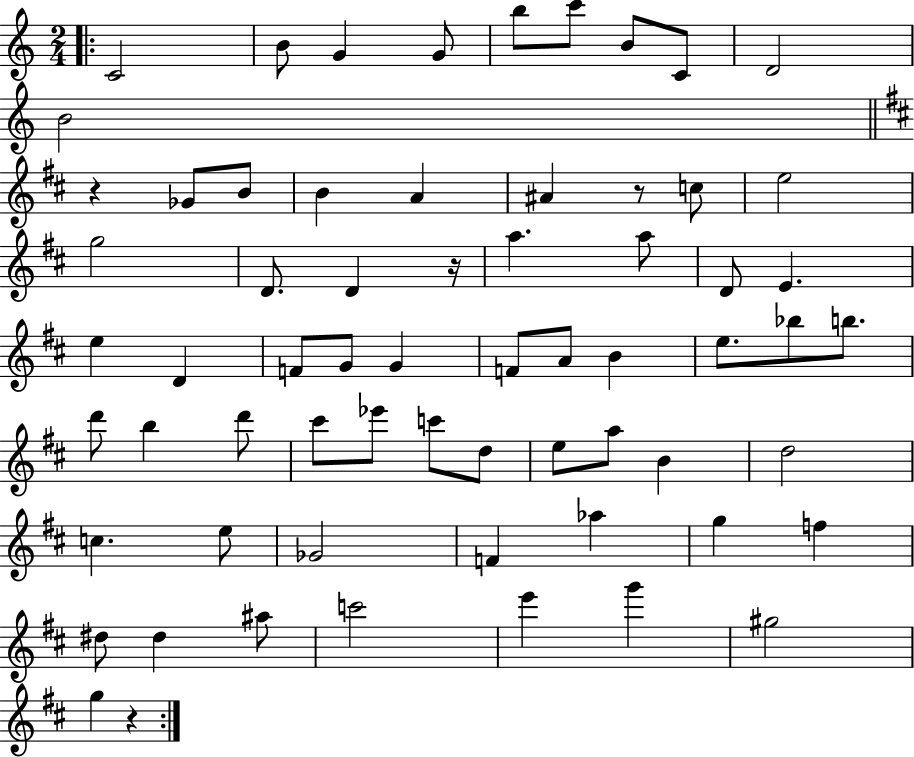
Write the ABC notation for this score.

X:1
T:
M:2/4
L:1/8
K:C
|: C4 | B G2 G | b c' B C | D4 |
B4 ||
K:D
z2 _G B | B2 A2 | ^A2 z =c | e4 |
g4 | D3/2 D2 z/2 | a3 a | D E3 |
e2 D2 | =F G G2 | =F A B2 | e3/2 _b =b3/2 |
d' b2 d' | c' _e' =c' d | e a B2 | d4 |
=c3 e | _G4 | =F2 _a2 | g2 =f2 |
^d ^d2 ^a | =c'4 | e'2 g'2 | ^g4 |
g2 z2 :|